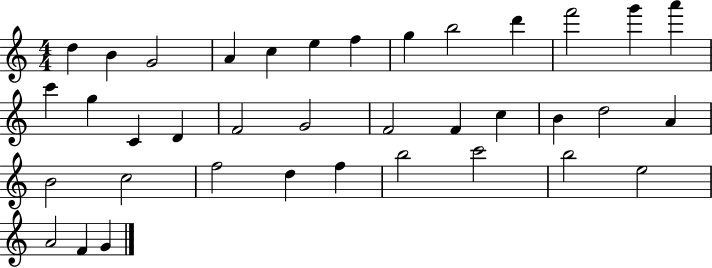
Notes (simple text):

D5/q B4/q G4/h A4/q C5/q E5/q F5/q G5/q B5/h D6/q F6/h G6/q A6/q C6/q G5/q C4/q D4/q F4/h G4/h F4/h F4/q C5/q B4/q D5/h A4/q B4/h C5/h F5/h D5/q F5/q B5/h C6/h B5/h E5/h A4/h F4/q G4/q